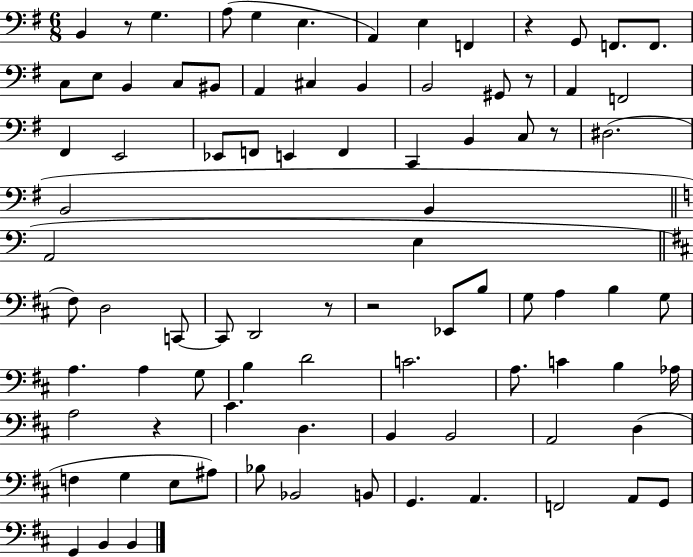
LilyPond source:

{
  \clef bass
  \numericTimeSignature
  \time 6/8
  \key g \major
  b,4 r8 g4. | a8( g4 e4. | a,4) e4 f,4 | r4 g,8 f,8. f,8. | \break c8 e8 b,4 c8 bis,8 | a,4 cis4 b,4 | b,2 gis,8 r8 | a,4 f,2 | \break fis,4 e,2 | ees,8 f,8 e,4 f,4 | c,4 b,4 c8 r8 | dis2.( | \break b,2 b,4 | \bar "||" \break \key c \major a,2 e4 | \bar "||" \break \key d \major fis8) d2 c,8~ | c,8 d,2 r8 | r2 ees,8 b8 | g8 a4 b4 g8 | \break a4. a4 g8 | b4 d'2 | c'2. | a8. c'4 b4 aes16 | \break a2 r4 | cis'4. d4. | b,4 b,2 | a,2 d4( | \break f4 g4 e8 ais8) | bes8 bes,2 b,8 | g,4. a,4. | f,2 a,8 g,8 | \break g,4 b,4 b,4 | \bar "|."
}